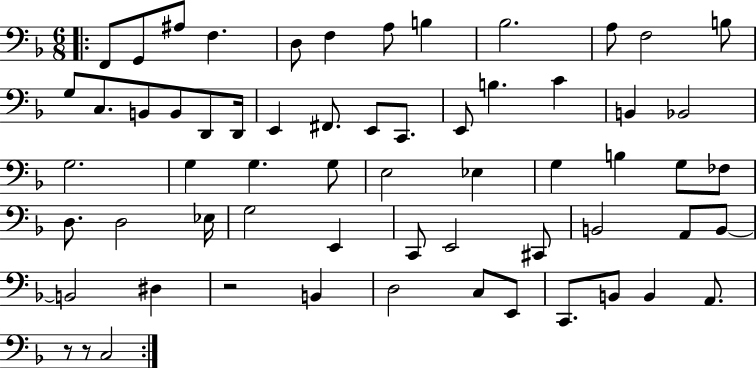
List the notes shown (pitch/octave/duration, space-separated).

F2/e G2/e A#3/e F3/q. D3/e F3/q A3/e B3/q Bb3/h. A3/e F3/h B3/e G3/e C3/e. B2/e B2/e D2/e D2/s E2/q F#2/e. E2/e C2/e. E2/e B3/q. C4/q B2/q Bb2/h G3/h. G3/q G3/q. G3/e E3/h Eb3/q G3/q B3/q G3/e Fb3/e D3/e. D3/h Eb3/s G3/h E2/q C2/e E2/h C#2/e B2/h A2/e B2/e B2/h D#3/q R/h B2/q D3/h C3/e E2/e C2/e. B2/e B2/q A2/e. R/e R/e C3/h